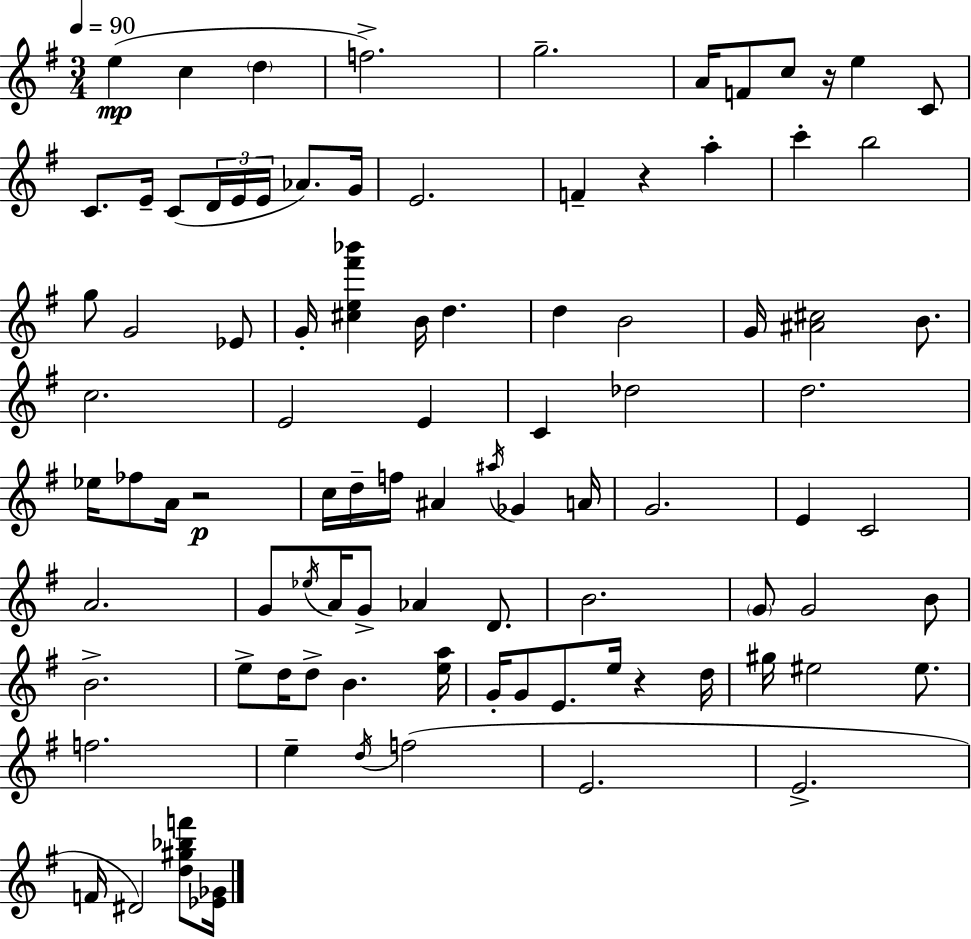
{
  \clef treble
  \numericTimeSignature
  \time 3/4
  \key g \major
  \tempo 4 = 90
  e''4(\mp c''4 \parenthesize d''4 | f''2.->) | g''2.-- | a'16 f'8 c''8 r16 e''4 c'8 | \break c'8. e'16-- c'8( \tuplet 3/2 { d'16 e'16 e'16 } aes'8.) g'16 | e'2. | f'4-- r4 a''4-. | c'''4-. b''2 | \break g''8 g'2 ees'8 | g'16-. <cis'' e'' fis''' bes'''>4 b'16 d''4. | d''4 b'2 | g'16 <ais' cis''>2 b'8. | \break c''2. | e'2 e'4 | c'4 des''2 | d''2. | \break ees''16 fes''8 a'16 r2\p | c''16 d''16-- f''16 ais'4 \acciaccatura { ais''16 } ges'4 a'16 | g'2. | e'4 c'2 | \break a'2. | g'8 \acciaccatura { ees''16 } a'16 g'8-> aes'4 d'8. | b'2. | \parenthesize g'8 g'2 b'8 | \break b'2.-> | e''8-> d''16 d''8-> b'4. <e'' a''>16 | g'16-. g'8 e'8. e''16 r4 d''16 | gis''16 eis''2 eis''8. | \break f''2. | e''4-- \acciaccatura { d''16 } f''2( | e'2. | e'2.-> | \break f'16 dis'2) <d'' gis'' bes'' f'''>8 <ees' ges'>16 | \bar "|."
}